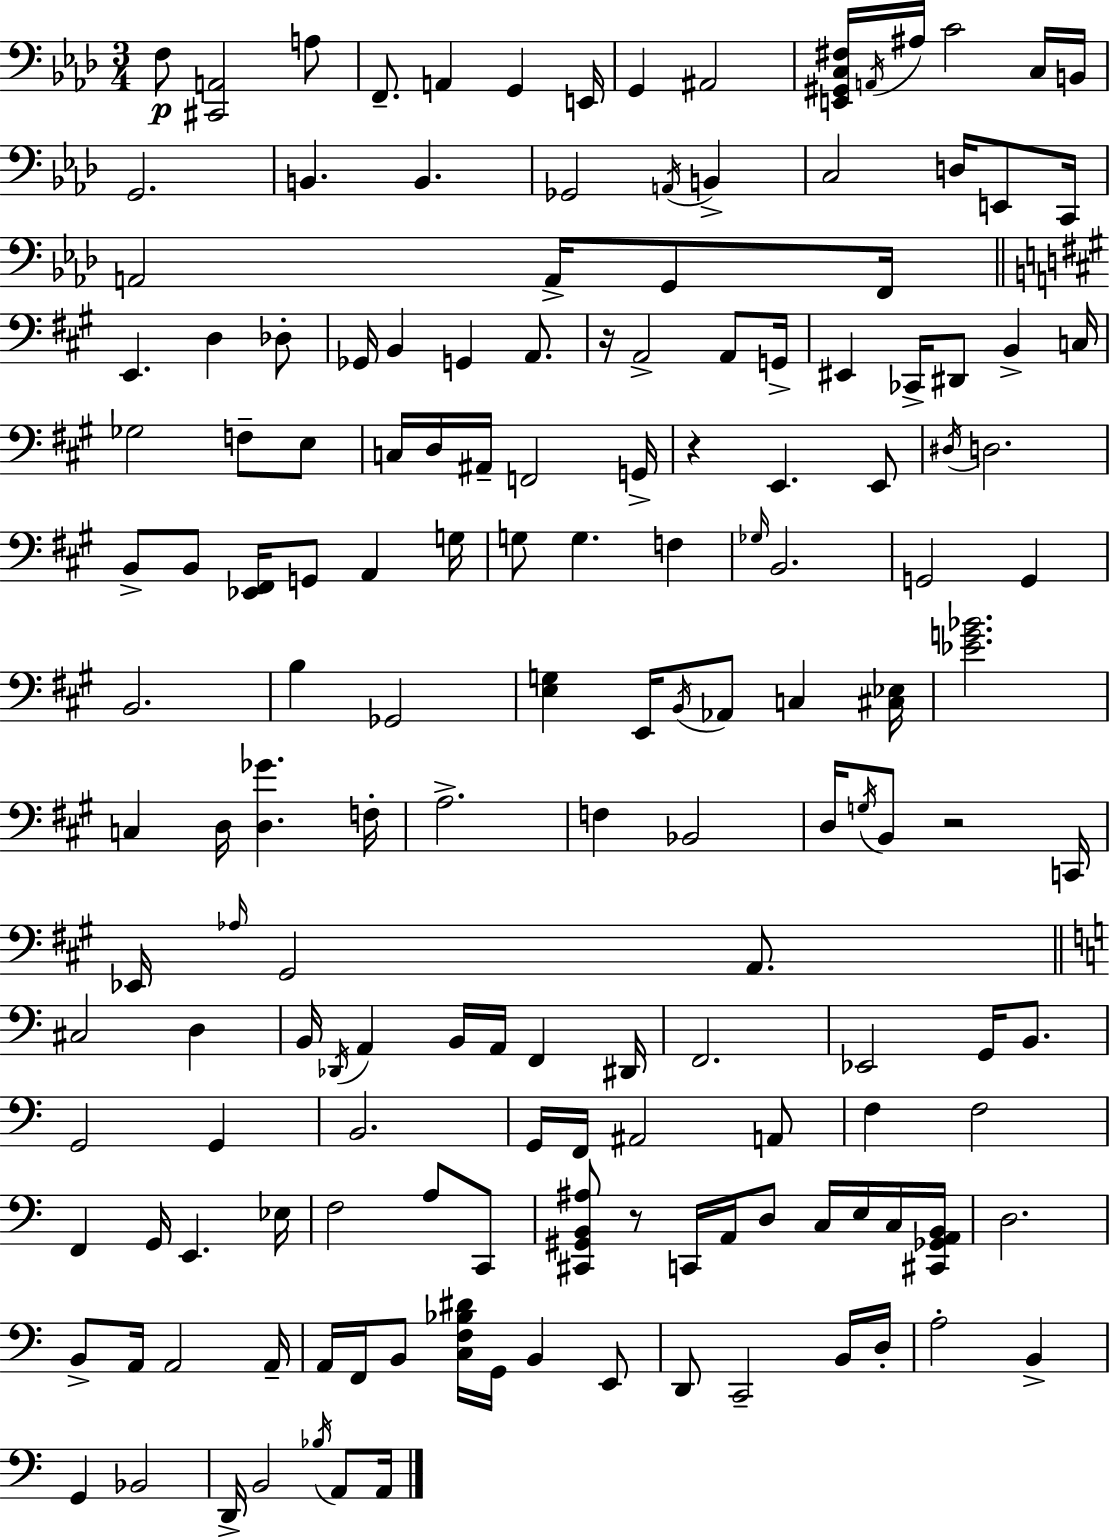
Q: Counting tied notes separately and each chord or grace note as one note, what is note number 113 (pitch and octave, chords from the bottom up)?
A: A#2